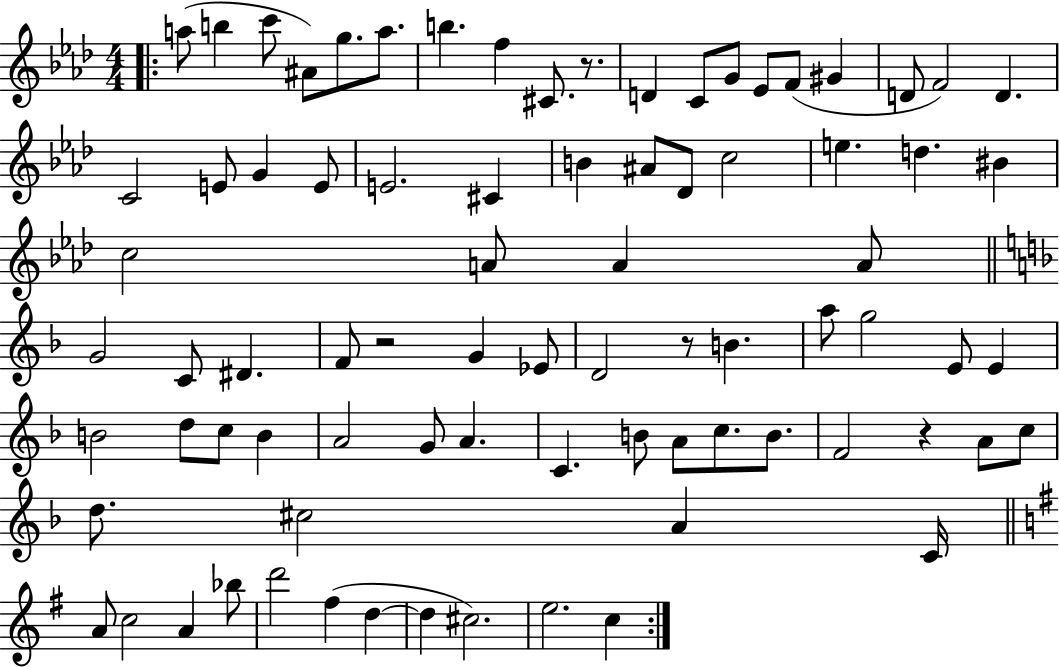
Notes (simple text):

A5/e B5/q C6/e A#4/e G5/e. A5/e. B5/q. F5/q C#4/e. R/e. D4/q C4/e G4/e Eb4/e F4/e G#4/q D4/e F4/h D4/q. C4/h E4/e G4/q E4/e E4/h. C#4/q B4/q A#4/e Db4/e C5/h E5/q. D5/q. B#4/q C5/h A4/e A4/q A4/e G4/h C4/e D#4/q. F4/e R/h G4/q Eb4/e D4/h R/e B4/q. A5/e G5/h E4/e E4/q B4/h D5/e C5/e B4/q A4/h G4/e A4/q. C4/q. B4/e A4/e C5/e. B4/e. F4/h R/q A4/e C5/e D5/e. C#5/h A4/q C4/s A4/e C5/h A4/q Bb5/e D6/h F#5/q D5/q D5/q C#5/h. E5/h. C5/q